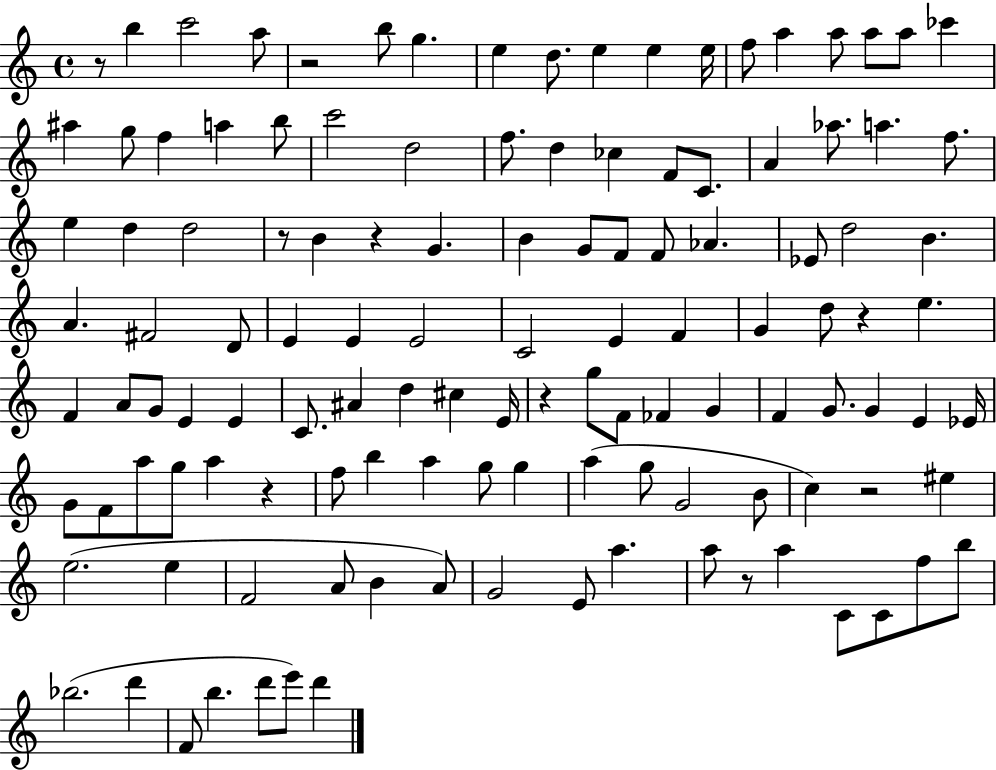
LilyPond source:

{
  \clef treble
  \time 4/4
  \defaultTimeSignature
  \key c \major
  r8 b''4 c'''2 a''8 | r2 b''8 g''4. | e''4 d''8. e''4 e''4 e''16 | f''8 a''4 a''8 a''8 a''8 ces'''4 | \break ais''4 g''8 f''4 a''4 b''8 | c'''2 d''2 | f''8. d''4 ces''4 f'8 c'8. | a'4 aes''8. a''4. f''8. | \break e''4 d''4 d''2 | r8 b'4 r4 g'4. | b'4 g'8 f'8 f'8 aes'4. | ees'8 d''2 b'4. | \break a'4. fis'2 d'8 | e'4 e'4 e'2 | c'2 e'4 f'4 | g'4 d''8 r4 e''4. | \break f'4 a'8 g'8 e'4 e'4 | c'8. ais'4 d''4 cis''4 e'16 | r4 g''8 f'8 fes'4 g'4 | f'4 g'8. g'4 e'4 ees'16 | \break g'8 f'8 a''8 g''8 a''4 r4 | f''8 b''4 a''4 g''8 g''4 | a''4( g''8 g'2 b'8 | c''4) r2 eis''4 | \break e''2.( e''4 | f'2 a'8 b'4 a'8) | g'2 e'8 a''4. | a''8 r8 a''4 c'8 c'8 f''8 b''8 | \break bes''2.( d'''4 | f'8 b''4. d'''8 e'''8) d'''4 | \bar "|."
}